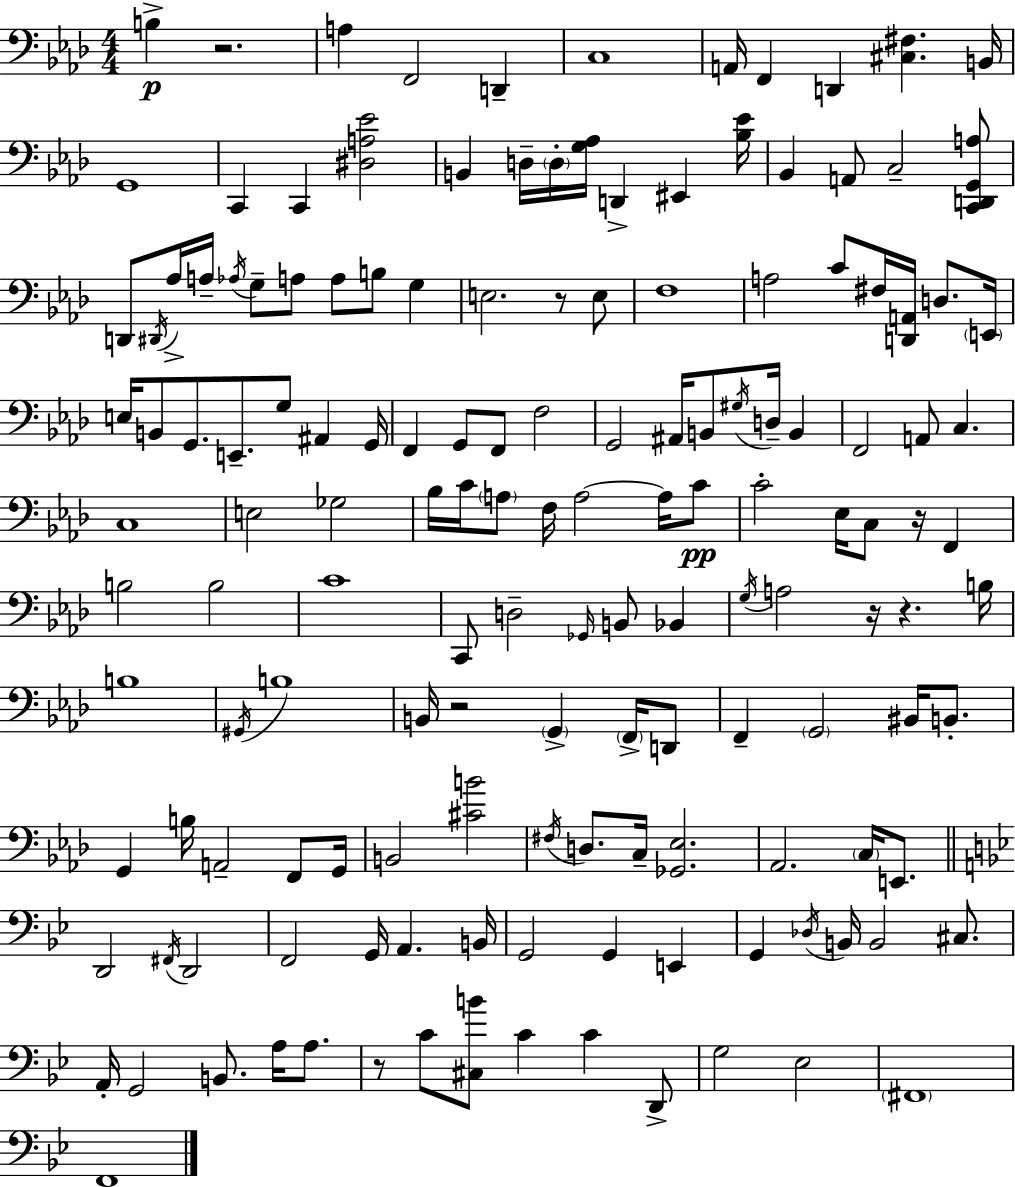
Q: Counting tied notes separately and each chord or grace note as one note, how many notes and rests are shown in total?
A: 150